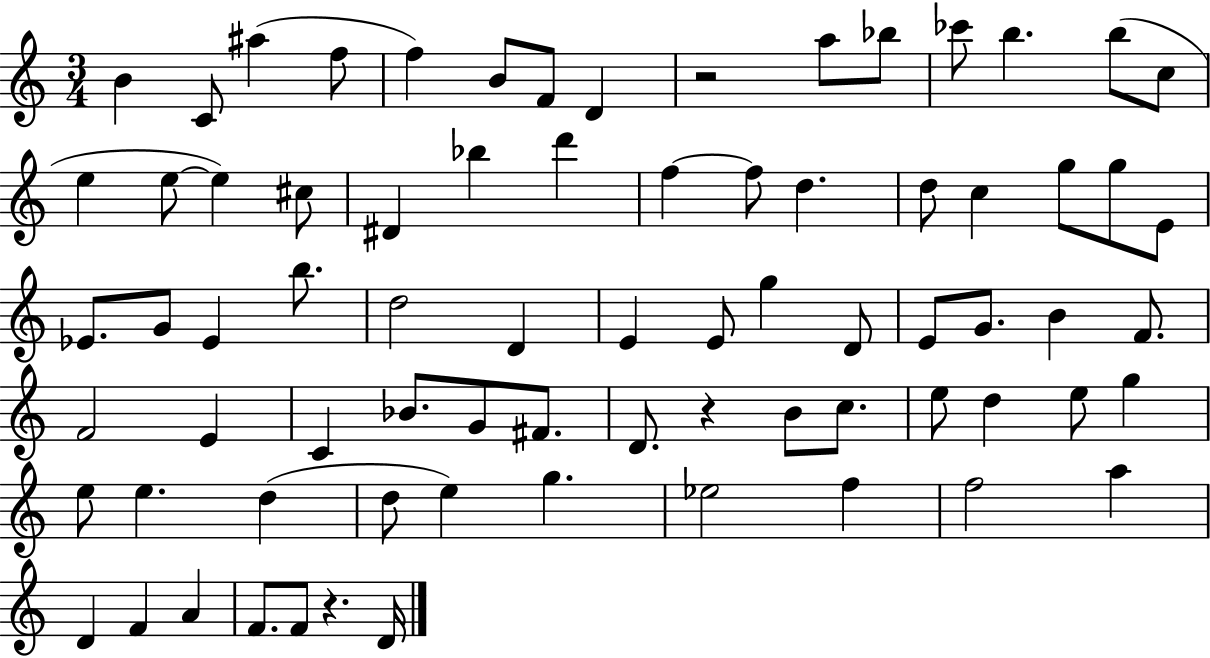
X:1
T:
M:3/4
L:1/8
K:C
B2 C (^a2 f | f2) B F D2 | z4 a _b | _c' b3 (b =c |
e2 e- e2) ^c | ^D2 _b2 =d'2 | f2- f d3 | d c2 g g E |
_E3/2 G _E2 b3/2 | d4 D2 | E2 E g2 D | E G3/2 B2 F3/2 |
F4 E2 | C2 _B3/2 G ^F3/2 | D3/2 z2 B c3/2 | e d2 e g2 |
e e3 (d2 | d e2) g3 | _e4 f2 | f4 a2 |
D2 F2 A2 | F3/2 F z3 D/2 |]